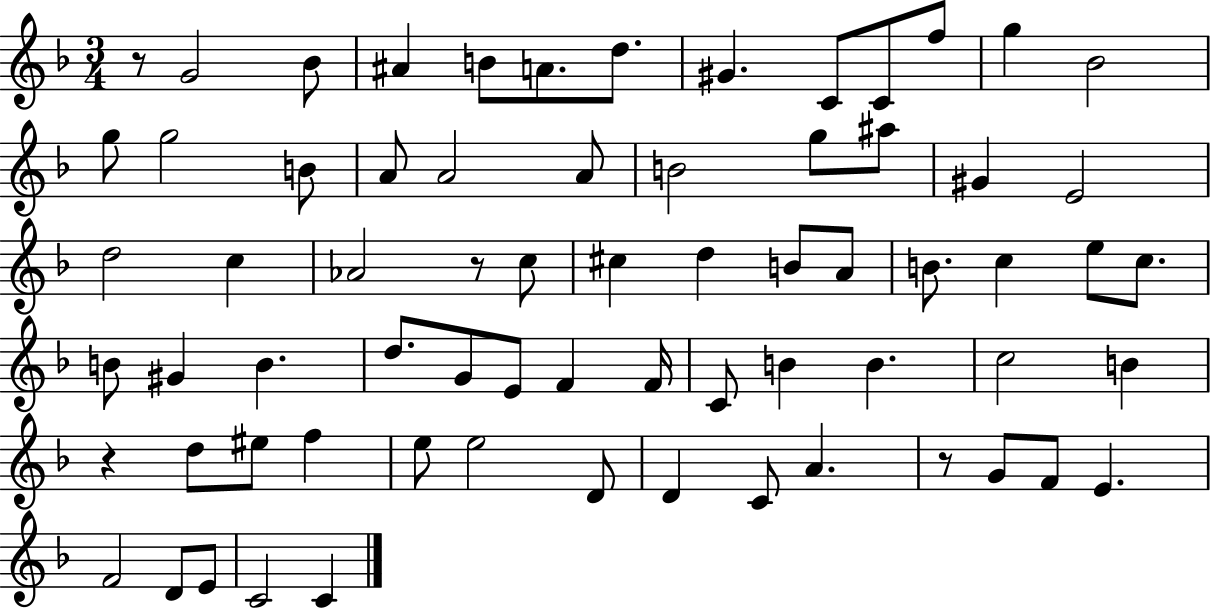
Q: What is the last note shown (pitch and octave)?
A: C4